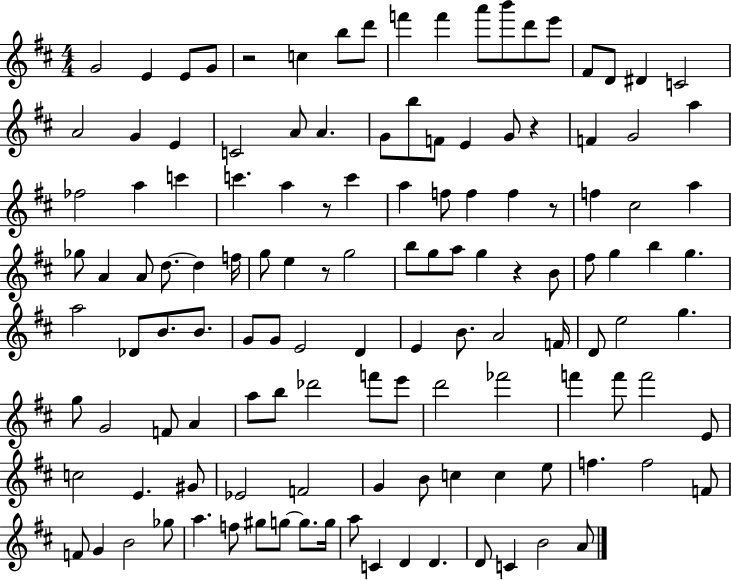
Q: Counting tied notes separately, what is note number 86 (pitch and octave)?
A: E6